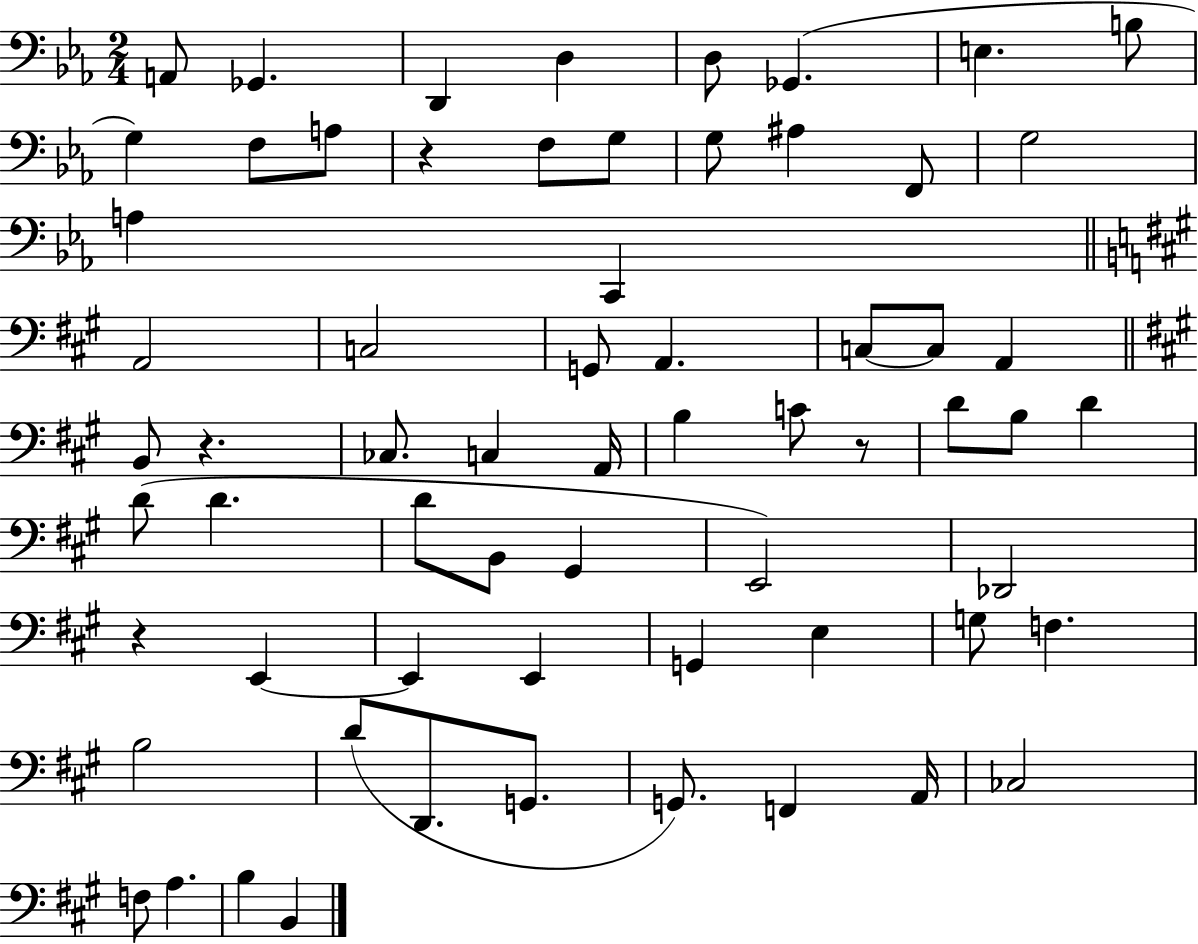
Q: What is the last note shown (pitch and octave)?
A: B2